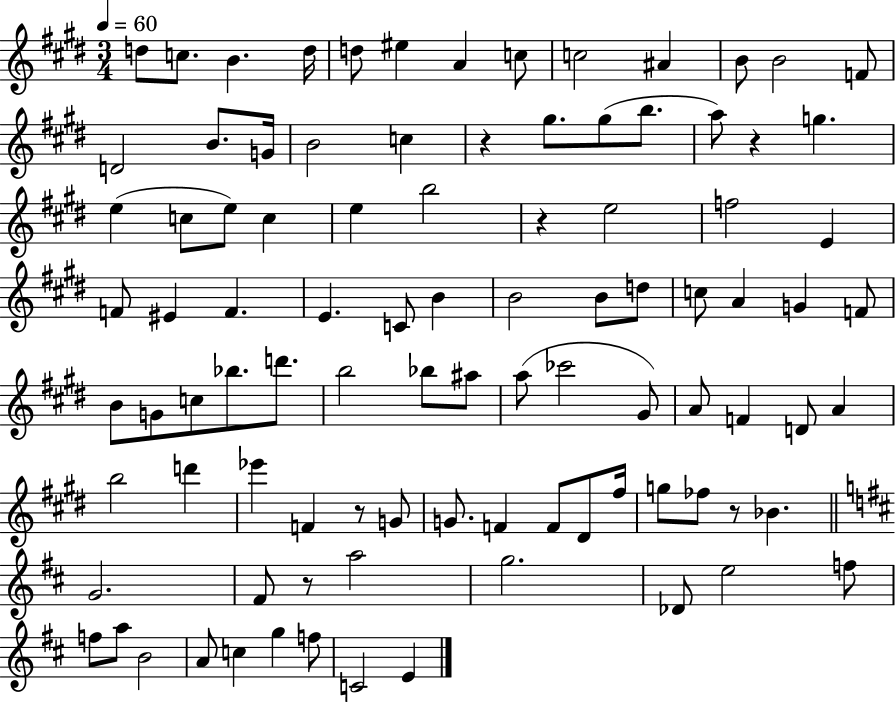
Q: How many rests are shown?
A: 6